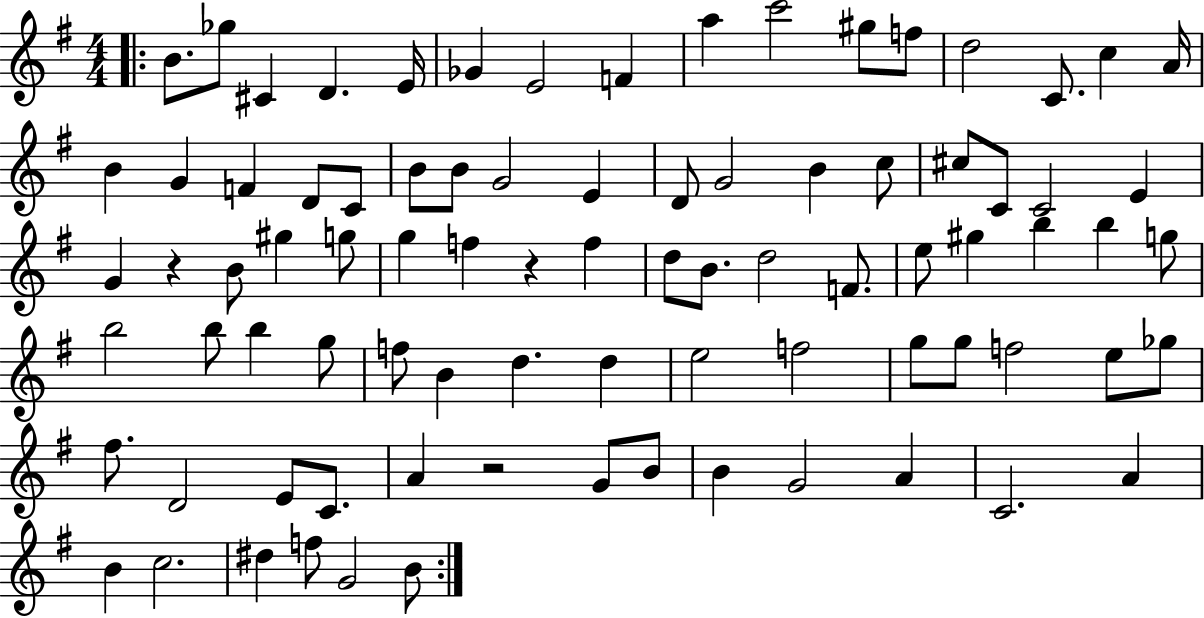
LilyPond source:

{
  \clef treble
  \numericTimeSignature
  \time 4/4
  \key g \major
  \repeat volta 2 { \bar ".|:" b'8. ges''8 cis'4 d'4. e'16 | ges'4 e'2 f'4 | a''4 c'''2 gis''8 f''8 | d''2 c'8. c''4 a'16 | \break b'4 g'4 f'4 d'8 c'8 | b'8 b'8 g'2 e'4 | d'8 g'2 b'4 c''8 | cis''8 c'8 c'2 e'4 | \break g'4 r4 b'8 gis''4 g''8 | g''4 f''4 r4 f''4 | d''8 b'8. d''2 f'8. | e''8 gis''4 b''4 b''4 g''8 | \break b''2 b''8 b''4 g''8 | f''8 b'4 d''4. d''4 | e''2 f''2 | g''8 g''8 f''2 e''8 ges''8 | \break fis''8. d'2 e'8 c'8. | a'4 r2 g'8 b'8 | b'4 g'2 a'4 | c'2. a'4 | \break b'4 c''2. | dis''4 f''8 g'2 b'8 | }
}